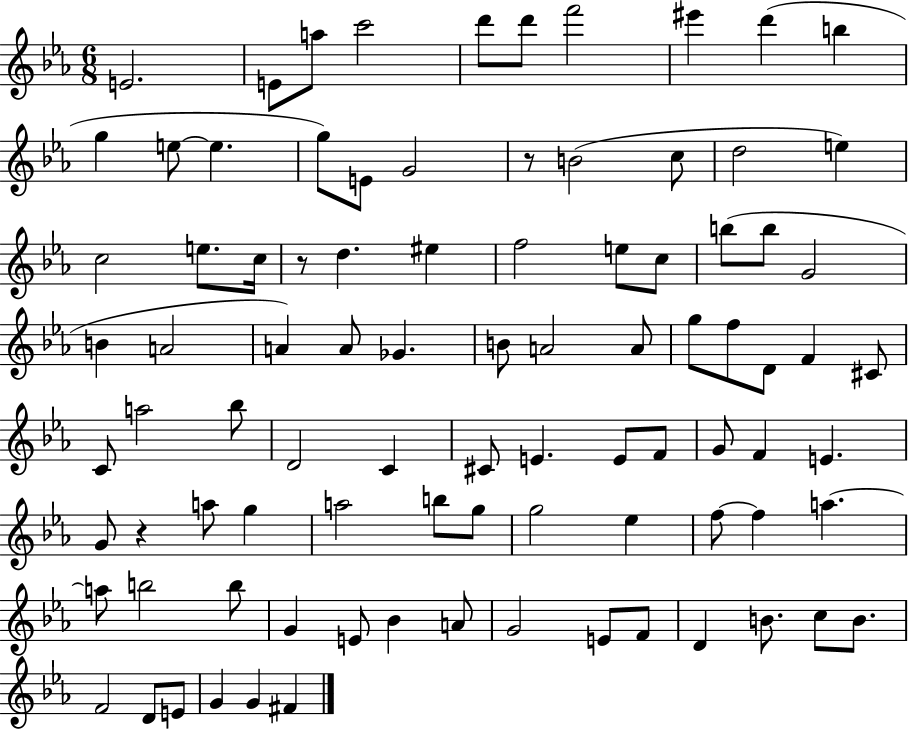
E4/h. E4/e A5/e C6/h D6/e D6/e F6/h E#6/q D6/q B5/q G5/q E5/e E5/q. G5/e E4/e G4/h R/e B4/h C5/e D5/h E5/q C5/h E5/e. C5/s R/e D5/q. E#5/q F5/h E5/e C5/e B5/e B5/e G4/h B4/q A4/h A4/q A4/e Gb4/q. B4/e A4/h A4/e G5/e F5/e D4/e F4/q C#4/e C4/e A5/h Bb5/e D4/h C4/q C#4/e E4/q. E4/e F4/e G4/e F4/q E4/q. G4/e R/q A5/e G5/q A5/h B5/e G5/e G5/h Eb5/q F5/e F5/q A5/q. A5/e B5/h B5/e G4/q E4/e Bb4/q A4/e G4/h E4/e F4/e D4/q B4/e. C5/e B4/e. F4/h D4/e E4/e G4/q G4/q F#4/q